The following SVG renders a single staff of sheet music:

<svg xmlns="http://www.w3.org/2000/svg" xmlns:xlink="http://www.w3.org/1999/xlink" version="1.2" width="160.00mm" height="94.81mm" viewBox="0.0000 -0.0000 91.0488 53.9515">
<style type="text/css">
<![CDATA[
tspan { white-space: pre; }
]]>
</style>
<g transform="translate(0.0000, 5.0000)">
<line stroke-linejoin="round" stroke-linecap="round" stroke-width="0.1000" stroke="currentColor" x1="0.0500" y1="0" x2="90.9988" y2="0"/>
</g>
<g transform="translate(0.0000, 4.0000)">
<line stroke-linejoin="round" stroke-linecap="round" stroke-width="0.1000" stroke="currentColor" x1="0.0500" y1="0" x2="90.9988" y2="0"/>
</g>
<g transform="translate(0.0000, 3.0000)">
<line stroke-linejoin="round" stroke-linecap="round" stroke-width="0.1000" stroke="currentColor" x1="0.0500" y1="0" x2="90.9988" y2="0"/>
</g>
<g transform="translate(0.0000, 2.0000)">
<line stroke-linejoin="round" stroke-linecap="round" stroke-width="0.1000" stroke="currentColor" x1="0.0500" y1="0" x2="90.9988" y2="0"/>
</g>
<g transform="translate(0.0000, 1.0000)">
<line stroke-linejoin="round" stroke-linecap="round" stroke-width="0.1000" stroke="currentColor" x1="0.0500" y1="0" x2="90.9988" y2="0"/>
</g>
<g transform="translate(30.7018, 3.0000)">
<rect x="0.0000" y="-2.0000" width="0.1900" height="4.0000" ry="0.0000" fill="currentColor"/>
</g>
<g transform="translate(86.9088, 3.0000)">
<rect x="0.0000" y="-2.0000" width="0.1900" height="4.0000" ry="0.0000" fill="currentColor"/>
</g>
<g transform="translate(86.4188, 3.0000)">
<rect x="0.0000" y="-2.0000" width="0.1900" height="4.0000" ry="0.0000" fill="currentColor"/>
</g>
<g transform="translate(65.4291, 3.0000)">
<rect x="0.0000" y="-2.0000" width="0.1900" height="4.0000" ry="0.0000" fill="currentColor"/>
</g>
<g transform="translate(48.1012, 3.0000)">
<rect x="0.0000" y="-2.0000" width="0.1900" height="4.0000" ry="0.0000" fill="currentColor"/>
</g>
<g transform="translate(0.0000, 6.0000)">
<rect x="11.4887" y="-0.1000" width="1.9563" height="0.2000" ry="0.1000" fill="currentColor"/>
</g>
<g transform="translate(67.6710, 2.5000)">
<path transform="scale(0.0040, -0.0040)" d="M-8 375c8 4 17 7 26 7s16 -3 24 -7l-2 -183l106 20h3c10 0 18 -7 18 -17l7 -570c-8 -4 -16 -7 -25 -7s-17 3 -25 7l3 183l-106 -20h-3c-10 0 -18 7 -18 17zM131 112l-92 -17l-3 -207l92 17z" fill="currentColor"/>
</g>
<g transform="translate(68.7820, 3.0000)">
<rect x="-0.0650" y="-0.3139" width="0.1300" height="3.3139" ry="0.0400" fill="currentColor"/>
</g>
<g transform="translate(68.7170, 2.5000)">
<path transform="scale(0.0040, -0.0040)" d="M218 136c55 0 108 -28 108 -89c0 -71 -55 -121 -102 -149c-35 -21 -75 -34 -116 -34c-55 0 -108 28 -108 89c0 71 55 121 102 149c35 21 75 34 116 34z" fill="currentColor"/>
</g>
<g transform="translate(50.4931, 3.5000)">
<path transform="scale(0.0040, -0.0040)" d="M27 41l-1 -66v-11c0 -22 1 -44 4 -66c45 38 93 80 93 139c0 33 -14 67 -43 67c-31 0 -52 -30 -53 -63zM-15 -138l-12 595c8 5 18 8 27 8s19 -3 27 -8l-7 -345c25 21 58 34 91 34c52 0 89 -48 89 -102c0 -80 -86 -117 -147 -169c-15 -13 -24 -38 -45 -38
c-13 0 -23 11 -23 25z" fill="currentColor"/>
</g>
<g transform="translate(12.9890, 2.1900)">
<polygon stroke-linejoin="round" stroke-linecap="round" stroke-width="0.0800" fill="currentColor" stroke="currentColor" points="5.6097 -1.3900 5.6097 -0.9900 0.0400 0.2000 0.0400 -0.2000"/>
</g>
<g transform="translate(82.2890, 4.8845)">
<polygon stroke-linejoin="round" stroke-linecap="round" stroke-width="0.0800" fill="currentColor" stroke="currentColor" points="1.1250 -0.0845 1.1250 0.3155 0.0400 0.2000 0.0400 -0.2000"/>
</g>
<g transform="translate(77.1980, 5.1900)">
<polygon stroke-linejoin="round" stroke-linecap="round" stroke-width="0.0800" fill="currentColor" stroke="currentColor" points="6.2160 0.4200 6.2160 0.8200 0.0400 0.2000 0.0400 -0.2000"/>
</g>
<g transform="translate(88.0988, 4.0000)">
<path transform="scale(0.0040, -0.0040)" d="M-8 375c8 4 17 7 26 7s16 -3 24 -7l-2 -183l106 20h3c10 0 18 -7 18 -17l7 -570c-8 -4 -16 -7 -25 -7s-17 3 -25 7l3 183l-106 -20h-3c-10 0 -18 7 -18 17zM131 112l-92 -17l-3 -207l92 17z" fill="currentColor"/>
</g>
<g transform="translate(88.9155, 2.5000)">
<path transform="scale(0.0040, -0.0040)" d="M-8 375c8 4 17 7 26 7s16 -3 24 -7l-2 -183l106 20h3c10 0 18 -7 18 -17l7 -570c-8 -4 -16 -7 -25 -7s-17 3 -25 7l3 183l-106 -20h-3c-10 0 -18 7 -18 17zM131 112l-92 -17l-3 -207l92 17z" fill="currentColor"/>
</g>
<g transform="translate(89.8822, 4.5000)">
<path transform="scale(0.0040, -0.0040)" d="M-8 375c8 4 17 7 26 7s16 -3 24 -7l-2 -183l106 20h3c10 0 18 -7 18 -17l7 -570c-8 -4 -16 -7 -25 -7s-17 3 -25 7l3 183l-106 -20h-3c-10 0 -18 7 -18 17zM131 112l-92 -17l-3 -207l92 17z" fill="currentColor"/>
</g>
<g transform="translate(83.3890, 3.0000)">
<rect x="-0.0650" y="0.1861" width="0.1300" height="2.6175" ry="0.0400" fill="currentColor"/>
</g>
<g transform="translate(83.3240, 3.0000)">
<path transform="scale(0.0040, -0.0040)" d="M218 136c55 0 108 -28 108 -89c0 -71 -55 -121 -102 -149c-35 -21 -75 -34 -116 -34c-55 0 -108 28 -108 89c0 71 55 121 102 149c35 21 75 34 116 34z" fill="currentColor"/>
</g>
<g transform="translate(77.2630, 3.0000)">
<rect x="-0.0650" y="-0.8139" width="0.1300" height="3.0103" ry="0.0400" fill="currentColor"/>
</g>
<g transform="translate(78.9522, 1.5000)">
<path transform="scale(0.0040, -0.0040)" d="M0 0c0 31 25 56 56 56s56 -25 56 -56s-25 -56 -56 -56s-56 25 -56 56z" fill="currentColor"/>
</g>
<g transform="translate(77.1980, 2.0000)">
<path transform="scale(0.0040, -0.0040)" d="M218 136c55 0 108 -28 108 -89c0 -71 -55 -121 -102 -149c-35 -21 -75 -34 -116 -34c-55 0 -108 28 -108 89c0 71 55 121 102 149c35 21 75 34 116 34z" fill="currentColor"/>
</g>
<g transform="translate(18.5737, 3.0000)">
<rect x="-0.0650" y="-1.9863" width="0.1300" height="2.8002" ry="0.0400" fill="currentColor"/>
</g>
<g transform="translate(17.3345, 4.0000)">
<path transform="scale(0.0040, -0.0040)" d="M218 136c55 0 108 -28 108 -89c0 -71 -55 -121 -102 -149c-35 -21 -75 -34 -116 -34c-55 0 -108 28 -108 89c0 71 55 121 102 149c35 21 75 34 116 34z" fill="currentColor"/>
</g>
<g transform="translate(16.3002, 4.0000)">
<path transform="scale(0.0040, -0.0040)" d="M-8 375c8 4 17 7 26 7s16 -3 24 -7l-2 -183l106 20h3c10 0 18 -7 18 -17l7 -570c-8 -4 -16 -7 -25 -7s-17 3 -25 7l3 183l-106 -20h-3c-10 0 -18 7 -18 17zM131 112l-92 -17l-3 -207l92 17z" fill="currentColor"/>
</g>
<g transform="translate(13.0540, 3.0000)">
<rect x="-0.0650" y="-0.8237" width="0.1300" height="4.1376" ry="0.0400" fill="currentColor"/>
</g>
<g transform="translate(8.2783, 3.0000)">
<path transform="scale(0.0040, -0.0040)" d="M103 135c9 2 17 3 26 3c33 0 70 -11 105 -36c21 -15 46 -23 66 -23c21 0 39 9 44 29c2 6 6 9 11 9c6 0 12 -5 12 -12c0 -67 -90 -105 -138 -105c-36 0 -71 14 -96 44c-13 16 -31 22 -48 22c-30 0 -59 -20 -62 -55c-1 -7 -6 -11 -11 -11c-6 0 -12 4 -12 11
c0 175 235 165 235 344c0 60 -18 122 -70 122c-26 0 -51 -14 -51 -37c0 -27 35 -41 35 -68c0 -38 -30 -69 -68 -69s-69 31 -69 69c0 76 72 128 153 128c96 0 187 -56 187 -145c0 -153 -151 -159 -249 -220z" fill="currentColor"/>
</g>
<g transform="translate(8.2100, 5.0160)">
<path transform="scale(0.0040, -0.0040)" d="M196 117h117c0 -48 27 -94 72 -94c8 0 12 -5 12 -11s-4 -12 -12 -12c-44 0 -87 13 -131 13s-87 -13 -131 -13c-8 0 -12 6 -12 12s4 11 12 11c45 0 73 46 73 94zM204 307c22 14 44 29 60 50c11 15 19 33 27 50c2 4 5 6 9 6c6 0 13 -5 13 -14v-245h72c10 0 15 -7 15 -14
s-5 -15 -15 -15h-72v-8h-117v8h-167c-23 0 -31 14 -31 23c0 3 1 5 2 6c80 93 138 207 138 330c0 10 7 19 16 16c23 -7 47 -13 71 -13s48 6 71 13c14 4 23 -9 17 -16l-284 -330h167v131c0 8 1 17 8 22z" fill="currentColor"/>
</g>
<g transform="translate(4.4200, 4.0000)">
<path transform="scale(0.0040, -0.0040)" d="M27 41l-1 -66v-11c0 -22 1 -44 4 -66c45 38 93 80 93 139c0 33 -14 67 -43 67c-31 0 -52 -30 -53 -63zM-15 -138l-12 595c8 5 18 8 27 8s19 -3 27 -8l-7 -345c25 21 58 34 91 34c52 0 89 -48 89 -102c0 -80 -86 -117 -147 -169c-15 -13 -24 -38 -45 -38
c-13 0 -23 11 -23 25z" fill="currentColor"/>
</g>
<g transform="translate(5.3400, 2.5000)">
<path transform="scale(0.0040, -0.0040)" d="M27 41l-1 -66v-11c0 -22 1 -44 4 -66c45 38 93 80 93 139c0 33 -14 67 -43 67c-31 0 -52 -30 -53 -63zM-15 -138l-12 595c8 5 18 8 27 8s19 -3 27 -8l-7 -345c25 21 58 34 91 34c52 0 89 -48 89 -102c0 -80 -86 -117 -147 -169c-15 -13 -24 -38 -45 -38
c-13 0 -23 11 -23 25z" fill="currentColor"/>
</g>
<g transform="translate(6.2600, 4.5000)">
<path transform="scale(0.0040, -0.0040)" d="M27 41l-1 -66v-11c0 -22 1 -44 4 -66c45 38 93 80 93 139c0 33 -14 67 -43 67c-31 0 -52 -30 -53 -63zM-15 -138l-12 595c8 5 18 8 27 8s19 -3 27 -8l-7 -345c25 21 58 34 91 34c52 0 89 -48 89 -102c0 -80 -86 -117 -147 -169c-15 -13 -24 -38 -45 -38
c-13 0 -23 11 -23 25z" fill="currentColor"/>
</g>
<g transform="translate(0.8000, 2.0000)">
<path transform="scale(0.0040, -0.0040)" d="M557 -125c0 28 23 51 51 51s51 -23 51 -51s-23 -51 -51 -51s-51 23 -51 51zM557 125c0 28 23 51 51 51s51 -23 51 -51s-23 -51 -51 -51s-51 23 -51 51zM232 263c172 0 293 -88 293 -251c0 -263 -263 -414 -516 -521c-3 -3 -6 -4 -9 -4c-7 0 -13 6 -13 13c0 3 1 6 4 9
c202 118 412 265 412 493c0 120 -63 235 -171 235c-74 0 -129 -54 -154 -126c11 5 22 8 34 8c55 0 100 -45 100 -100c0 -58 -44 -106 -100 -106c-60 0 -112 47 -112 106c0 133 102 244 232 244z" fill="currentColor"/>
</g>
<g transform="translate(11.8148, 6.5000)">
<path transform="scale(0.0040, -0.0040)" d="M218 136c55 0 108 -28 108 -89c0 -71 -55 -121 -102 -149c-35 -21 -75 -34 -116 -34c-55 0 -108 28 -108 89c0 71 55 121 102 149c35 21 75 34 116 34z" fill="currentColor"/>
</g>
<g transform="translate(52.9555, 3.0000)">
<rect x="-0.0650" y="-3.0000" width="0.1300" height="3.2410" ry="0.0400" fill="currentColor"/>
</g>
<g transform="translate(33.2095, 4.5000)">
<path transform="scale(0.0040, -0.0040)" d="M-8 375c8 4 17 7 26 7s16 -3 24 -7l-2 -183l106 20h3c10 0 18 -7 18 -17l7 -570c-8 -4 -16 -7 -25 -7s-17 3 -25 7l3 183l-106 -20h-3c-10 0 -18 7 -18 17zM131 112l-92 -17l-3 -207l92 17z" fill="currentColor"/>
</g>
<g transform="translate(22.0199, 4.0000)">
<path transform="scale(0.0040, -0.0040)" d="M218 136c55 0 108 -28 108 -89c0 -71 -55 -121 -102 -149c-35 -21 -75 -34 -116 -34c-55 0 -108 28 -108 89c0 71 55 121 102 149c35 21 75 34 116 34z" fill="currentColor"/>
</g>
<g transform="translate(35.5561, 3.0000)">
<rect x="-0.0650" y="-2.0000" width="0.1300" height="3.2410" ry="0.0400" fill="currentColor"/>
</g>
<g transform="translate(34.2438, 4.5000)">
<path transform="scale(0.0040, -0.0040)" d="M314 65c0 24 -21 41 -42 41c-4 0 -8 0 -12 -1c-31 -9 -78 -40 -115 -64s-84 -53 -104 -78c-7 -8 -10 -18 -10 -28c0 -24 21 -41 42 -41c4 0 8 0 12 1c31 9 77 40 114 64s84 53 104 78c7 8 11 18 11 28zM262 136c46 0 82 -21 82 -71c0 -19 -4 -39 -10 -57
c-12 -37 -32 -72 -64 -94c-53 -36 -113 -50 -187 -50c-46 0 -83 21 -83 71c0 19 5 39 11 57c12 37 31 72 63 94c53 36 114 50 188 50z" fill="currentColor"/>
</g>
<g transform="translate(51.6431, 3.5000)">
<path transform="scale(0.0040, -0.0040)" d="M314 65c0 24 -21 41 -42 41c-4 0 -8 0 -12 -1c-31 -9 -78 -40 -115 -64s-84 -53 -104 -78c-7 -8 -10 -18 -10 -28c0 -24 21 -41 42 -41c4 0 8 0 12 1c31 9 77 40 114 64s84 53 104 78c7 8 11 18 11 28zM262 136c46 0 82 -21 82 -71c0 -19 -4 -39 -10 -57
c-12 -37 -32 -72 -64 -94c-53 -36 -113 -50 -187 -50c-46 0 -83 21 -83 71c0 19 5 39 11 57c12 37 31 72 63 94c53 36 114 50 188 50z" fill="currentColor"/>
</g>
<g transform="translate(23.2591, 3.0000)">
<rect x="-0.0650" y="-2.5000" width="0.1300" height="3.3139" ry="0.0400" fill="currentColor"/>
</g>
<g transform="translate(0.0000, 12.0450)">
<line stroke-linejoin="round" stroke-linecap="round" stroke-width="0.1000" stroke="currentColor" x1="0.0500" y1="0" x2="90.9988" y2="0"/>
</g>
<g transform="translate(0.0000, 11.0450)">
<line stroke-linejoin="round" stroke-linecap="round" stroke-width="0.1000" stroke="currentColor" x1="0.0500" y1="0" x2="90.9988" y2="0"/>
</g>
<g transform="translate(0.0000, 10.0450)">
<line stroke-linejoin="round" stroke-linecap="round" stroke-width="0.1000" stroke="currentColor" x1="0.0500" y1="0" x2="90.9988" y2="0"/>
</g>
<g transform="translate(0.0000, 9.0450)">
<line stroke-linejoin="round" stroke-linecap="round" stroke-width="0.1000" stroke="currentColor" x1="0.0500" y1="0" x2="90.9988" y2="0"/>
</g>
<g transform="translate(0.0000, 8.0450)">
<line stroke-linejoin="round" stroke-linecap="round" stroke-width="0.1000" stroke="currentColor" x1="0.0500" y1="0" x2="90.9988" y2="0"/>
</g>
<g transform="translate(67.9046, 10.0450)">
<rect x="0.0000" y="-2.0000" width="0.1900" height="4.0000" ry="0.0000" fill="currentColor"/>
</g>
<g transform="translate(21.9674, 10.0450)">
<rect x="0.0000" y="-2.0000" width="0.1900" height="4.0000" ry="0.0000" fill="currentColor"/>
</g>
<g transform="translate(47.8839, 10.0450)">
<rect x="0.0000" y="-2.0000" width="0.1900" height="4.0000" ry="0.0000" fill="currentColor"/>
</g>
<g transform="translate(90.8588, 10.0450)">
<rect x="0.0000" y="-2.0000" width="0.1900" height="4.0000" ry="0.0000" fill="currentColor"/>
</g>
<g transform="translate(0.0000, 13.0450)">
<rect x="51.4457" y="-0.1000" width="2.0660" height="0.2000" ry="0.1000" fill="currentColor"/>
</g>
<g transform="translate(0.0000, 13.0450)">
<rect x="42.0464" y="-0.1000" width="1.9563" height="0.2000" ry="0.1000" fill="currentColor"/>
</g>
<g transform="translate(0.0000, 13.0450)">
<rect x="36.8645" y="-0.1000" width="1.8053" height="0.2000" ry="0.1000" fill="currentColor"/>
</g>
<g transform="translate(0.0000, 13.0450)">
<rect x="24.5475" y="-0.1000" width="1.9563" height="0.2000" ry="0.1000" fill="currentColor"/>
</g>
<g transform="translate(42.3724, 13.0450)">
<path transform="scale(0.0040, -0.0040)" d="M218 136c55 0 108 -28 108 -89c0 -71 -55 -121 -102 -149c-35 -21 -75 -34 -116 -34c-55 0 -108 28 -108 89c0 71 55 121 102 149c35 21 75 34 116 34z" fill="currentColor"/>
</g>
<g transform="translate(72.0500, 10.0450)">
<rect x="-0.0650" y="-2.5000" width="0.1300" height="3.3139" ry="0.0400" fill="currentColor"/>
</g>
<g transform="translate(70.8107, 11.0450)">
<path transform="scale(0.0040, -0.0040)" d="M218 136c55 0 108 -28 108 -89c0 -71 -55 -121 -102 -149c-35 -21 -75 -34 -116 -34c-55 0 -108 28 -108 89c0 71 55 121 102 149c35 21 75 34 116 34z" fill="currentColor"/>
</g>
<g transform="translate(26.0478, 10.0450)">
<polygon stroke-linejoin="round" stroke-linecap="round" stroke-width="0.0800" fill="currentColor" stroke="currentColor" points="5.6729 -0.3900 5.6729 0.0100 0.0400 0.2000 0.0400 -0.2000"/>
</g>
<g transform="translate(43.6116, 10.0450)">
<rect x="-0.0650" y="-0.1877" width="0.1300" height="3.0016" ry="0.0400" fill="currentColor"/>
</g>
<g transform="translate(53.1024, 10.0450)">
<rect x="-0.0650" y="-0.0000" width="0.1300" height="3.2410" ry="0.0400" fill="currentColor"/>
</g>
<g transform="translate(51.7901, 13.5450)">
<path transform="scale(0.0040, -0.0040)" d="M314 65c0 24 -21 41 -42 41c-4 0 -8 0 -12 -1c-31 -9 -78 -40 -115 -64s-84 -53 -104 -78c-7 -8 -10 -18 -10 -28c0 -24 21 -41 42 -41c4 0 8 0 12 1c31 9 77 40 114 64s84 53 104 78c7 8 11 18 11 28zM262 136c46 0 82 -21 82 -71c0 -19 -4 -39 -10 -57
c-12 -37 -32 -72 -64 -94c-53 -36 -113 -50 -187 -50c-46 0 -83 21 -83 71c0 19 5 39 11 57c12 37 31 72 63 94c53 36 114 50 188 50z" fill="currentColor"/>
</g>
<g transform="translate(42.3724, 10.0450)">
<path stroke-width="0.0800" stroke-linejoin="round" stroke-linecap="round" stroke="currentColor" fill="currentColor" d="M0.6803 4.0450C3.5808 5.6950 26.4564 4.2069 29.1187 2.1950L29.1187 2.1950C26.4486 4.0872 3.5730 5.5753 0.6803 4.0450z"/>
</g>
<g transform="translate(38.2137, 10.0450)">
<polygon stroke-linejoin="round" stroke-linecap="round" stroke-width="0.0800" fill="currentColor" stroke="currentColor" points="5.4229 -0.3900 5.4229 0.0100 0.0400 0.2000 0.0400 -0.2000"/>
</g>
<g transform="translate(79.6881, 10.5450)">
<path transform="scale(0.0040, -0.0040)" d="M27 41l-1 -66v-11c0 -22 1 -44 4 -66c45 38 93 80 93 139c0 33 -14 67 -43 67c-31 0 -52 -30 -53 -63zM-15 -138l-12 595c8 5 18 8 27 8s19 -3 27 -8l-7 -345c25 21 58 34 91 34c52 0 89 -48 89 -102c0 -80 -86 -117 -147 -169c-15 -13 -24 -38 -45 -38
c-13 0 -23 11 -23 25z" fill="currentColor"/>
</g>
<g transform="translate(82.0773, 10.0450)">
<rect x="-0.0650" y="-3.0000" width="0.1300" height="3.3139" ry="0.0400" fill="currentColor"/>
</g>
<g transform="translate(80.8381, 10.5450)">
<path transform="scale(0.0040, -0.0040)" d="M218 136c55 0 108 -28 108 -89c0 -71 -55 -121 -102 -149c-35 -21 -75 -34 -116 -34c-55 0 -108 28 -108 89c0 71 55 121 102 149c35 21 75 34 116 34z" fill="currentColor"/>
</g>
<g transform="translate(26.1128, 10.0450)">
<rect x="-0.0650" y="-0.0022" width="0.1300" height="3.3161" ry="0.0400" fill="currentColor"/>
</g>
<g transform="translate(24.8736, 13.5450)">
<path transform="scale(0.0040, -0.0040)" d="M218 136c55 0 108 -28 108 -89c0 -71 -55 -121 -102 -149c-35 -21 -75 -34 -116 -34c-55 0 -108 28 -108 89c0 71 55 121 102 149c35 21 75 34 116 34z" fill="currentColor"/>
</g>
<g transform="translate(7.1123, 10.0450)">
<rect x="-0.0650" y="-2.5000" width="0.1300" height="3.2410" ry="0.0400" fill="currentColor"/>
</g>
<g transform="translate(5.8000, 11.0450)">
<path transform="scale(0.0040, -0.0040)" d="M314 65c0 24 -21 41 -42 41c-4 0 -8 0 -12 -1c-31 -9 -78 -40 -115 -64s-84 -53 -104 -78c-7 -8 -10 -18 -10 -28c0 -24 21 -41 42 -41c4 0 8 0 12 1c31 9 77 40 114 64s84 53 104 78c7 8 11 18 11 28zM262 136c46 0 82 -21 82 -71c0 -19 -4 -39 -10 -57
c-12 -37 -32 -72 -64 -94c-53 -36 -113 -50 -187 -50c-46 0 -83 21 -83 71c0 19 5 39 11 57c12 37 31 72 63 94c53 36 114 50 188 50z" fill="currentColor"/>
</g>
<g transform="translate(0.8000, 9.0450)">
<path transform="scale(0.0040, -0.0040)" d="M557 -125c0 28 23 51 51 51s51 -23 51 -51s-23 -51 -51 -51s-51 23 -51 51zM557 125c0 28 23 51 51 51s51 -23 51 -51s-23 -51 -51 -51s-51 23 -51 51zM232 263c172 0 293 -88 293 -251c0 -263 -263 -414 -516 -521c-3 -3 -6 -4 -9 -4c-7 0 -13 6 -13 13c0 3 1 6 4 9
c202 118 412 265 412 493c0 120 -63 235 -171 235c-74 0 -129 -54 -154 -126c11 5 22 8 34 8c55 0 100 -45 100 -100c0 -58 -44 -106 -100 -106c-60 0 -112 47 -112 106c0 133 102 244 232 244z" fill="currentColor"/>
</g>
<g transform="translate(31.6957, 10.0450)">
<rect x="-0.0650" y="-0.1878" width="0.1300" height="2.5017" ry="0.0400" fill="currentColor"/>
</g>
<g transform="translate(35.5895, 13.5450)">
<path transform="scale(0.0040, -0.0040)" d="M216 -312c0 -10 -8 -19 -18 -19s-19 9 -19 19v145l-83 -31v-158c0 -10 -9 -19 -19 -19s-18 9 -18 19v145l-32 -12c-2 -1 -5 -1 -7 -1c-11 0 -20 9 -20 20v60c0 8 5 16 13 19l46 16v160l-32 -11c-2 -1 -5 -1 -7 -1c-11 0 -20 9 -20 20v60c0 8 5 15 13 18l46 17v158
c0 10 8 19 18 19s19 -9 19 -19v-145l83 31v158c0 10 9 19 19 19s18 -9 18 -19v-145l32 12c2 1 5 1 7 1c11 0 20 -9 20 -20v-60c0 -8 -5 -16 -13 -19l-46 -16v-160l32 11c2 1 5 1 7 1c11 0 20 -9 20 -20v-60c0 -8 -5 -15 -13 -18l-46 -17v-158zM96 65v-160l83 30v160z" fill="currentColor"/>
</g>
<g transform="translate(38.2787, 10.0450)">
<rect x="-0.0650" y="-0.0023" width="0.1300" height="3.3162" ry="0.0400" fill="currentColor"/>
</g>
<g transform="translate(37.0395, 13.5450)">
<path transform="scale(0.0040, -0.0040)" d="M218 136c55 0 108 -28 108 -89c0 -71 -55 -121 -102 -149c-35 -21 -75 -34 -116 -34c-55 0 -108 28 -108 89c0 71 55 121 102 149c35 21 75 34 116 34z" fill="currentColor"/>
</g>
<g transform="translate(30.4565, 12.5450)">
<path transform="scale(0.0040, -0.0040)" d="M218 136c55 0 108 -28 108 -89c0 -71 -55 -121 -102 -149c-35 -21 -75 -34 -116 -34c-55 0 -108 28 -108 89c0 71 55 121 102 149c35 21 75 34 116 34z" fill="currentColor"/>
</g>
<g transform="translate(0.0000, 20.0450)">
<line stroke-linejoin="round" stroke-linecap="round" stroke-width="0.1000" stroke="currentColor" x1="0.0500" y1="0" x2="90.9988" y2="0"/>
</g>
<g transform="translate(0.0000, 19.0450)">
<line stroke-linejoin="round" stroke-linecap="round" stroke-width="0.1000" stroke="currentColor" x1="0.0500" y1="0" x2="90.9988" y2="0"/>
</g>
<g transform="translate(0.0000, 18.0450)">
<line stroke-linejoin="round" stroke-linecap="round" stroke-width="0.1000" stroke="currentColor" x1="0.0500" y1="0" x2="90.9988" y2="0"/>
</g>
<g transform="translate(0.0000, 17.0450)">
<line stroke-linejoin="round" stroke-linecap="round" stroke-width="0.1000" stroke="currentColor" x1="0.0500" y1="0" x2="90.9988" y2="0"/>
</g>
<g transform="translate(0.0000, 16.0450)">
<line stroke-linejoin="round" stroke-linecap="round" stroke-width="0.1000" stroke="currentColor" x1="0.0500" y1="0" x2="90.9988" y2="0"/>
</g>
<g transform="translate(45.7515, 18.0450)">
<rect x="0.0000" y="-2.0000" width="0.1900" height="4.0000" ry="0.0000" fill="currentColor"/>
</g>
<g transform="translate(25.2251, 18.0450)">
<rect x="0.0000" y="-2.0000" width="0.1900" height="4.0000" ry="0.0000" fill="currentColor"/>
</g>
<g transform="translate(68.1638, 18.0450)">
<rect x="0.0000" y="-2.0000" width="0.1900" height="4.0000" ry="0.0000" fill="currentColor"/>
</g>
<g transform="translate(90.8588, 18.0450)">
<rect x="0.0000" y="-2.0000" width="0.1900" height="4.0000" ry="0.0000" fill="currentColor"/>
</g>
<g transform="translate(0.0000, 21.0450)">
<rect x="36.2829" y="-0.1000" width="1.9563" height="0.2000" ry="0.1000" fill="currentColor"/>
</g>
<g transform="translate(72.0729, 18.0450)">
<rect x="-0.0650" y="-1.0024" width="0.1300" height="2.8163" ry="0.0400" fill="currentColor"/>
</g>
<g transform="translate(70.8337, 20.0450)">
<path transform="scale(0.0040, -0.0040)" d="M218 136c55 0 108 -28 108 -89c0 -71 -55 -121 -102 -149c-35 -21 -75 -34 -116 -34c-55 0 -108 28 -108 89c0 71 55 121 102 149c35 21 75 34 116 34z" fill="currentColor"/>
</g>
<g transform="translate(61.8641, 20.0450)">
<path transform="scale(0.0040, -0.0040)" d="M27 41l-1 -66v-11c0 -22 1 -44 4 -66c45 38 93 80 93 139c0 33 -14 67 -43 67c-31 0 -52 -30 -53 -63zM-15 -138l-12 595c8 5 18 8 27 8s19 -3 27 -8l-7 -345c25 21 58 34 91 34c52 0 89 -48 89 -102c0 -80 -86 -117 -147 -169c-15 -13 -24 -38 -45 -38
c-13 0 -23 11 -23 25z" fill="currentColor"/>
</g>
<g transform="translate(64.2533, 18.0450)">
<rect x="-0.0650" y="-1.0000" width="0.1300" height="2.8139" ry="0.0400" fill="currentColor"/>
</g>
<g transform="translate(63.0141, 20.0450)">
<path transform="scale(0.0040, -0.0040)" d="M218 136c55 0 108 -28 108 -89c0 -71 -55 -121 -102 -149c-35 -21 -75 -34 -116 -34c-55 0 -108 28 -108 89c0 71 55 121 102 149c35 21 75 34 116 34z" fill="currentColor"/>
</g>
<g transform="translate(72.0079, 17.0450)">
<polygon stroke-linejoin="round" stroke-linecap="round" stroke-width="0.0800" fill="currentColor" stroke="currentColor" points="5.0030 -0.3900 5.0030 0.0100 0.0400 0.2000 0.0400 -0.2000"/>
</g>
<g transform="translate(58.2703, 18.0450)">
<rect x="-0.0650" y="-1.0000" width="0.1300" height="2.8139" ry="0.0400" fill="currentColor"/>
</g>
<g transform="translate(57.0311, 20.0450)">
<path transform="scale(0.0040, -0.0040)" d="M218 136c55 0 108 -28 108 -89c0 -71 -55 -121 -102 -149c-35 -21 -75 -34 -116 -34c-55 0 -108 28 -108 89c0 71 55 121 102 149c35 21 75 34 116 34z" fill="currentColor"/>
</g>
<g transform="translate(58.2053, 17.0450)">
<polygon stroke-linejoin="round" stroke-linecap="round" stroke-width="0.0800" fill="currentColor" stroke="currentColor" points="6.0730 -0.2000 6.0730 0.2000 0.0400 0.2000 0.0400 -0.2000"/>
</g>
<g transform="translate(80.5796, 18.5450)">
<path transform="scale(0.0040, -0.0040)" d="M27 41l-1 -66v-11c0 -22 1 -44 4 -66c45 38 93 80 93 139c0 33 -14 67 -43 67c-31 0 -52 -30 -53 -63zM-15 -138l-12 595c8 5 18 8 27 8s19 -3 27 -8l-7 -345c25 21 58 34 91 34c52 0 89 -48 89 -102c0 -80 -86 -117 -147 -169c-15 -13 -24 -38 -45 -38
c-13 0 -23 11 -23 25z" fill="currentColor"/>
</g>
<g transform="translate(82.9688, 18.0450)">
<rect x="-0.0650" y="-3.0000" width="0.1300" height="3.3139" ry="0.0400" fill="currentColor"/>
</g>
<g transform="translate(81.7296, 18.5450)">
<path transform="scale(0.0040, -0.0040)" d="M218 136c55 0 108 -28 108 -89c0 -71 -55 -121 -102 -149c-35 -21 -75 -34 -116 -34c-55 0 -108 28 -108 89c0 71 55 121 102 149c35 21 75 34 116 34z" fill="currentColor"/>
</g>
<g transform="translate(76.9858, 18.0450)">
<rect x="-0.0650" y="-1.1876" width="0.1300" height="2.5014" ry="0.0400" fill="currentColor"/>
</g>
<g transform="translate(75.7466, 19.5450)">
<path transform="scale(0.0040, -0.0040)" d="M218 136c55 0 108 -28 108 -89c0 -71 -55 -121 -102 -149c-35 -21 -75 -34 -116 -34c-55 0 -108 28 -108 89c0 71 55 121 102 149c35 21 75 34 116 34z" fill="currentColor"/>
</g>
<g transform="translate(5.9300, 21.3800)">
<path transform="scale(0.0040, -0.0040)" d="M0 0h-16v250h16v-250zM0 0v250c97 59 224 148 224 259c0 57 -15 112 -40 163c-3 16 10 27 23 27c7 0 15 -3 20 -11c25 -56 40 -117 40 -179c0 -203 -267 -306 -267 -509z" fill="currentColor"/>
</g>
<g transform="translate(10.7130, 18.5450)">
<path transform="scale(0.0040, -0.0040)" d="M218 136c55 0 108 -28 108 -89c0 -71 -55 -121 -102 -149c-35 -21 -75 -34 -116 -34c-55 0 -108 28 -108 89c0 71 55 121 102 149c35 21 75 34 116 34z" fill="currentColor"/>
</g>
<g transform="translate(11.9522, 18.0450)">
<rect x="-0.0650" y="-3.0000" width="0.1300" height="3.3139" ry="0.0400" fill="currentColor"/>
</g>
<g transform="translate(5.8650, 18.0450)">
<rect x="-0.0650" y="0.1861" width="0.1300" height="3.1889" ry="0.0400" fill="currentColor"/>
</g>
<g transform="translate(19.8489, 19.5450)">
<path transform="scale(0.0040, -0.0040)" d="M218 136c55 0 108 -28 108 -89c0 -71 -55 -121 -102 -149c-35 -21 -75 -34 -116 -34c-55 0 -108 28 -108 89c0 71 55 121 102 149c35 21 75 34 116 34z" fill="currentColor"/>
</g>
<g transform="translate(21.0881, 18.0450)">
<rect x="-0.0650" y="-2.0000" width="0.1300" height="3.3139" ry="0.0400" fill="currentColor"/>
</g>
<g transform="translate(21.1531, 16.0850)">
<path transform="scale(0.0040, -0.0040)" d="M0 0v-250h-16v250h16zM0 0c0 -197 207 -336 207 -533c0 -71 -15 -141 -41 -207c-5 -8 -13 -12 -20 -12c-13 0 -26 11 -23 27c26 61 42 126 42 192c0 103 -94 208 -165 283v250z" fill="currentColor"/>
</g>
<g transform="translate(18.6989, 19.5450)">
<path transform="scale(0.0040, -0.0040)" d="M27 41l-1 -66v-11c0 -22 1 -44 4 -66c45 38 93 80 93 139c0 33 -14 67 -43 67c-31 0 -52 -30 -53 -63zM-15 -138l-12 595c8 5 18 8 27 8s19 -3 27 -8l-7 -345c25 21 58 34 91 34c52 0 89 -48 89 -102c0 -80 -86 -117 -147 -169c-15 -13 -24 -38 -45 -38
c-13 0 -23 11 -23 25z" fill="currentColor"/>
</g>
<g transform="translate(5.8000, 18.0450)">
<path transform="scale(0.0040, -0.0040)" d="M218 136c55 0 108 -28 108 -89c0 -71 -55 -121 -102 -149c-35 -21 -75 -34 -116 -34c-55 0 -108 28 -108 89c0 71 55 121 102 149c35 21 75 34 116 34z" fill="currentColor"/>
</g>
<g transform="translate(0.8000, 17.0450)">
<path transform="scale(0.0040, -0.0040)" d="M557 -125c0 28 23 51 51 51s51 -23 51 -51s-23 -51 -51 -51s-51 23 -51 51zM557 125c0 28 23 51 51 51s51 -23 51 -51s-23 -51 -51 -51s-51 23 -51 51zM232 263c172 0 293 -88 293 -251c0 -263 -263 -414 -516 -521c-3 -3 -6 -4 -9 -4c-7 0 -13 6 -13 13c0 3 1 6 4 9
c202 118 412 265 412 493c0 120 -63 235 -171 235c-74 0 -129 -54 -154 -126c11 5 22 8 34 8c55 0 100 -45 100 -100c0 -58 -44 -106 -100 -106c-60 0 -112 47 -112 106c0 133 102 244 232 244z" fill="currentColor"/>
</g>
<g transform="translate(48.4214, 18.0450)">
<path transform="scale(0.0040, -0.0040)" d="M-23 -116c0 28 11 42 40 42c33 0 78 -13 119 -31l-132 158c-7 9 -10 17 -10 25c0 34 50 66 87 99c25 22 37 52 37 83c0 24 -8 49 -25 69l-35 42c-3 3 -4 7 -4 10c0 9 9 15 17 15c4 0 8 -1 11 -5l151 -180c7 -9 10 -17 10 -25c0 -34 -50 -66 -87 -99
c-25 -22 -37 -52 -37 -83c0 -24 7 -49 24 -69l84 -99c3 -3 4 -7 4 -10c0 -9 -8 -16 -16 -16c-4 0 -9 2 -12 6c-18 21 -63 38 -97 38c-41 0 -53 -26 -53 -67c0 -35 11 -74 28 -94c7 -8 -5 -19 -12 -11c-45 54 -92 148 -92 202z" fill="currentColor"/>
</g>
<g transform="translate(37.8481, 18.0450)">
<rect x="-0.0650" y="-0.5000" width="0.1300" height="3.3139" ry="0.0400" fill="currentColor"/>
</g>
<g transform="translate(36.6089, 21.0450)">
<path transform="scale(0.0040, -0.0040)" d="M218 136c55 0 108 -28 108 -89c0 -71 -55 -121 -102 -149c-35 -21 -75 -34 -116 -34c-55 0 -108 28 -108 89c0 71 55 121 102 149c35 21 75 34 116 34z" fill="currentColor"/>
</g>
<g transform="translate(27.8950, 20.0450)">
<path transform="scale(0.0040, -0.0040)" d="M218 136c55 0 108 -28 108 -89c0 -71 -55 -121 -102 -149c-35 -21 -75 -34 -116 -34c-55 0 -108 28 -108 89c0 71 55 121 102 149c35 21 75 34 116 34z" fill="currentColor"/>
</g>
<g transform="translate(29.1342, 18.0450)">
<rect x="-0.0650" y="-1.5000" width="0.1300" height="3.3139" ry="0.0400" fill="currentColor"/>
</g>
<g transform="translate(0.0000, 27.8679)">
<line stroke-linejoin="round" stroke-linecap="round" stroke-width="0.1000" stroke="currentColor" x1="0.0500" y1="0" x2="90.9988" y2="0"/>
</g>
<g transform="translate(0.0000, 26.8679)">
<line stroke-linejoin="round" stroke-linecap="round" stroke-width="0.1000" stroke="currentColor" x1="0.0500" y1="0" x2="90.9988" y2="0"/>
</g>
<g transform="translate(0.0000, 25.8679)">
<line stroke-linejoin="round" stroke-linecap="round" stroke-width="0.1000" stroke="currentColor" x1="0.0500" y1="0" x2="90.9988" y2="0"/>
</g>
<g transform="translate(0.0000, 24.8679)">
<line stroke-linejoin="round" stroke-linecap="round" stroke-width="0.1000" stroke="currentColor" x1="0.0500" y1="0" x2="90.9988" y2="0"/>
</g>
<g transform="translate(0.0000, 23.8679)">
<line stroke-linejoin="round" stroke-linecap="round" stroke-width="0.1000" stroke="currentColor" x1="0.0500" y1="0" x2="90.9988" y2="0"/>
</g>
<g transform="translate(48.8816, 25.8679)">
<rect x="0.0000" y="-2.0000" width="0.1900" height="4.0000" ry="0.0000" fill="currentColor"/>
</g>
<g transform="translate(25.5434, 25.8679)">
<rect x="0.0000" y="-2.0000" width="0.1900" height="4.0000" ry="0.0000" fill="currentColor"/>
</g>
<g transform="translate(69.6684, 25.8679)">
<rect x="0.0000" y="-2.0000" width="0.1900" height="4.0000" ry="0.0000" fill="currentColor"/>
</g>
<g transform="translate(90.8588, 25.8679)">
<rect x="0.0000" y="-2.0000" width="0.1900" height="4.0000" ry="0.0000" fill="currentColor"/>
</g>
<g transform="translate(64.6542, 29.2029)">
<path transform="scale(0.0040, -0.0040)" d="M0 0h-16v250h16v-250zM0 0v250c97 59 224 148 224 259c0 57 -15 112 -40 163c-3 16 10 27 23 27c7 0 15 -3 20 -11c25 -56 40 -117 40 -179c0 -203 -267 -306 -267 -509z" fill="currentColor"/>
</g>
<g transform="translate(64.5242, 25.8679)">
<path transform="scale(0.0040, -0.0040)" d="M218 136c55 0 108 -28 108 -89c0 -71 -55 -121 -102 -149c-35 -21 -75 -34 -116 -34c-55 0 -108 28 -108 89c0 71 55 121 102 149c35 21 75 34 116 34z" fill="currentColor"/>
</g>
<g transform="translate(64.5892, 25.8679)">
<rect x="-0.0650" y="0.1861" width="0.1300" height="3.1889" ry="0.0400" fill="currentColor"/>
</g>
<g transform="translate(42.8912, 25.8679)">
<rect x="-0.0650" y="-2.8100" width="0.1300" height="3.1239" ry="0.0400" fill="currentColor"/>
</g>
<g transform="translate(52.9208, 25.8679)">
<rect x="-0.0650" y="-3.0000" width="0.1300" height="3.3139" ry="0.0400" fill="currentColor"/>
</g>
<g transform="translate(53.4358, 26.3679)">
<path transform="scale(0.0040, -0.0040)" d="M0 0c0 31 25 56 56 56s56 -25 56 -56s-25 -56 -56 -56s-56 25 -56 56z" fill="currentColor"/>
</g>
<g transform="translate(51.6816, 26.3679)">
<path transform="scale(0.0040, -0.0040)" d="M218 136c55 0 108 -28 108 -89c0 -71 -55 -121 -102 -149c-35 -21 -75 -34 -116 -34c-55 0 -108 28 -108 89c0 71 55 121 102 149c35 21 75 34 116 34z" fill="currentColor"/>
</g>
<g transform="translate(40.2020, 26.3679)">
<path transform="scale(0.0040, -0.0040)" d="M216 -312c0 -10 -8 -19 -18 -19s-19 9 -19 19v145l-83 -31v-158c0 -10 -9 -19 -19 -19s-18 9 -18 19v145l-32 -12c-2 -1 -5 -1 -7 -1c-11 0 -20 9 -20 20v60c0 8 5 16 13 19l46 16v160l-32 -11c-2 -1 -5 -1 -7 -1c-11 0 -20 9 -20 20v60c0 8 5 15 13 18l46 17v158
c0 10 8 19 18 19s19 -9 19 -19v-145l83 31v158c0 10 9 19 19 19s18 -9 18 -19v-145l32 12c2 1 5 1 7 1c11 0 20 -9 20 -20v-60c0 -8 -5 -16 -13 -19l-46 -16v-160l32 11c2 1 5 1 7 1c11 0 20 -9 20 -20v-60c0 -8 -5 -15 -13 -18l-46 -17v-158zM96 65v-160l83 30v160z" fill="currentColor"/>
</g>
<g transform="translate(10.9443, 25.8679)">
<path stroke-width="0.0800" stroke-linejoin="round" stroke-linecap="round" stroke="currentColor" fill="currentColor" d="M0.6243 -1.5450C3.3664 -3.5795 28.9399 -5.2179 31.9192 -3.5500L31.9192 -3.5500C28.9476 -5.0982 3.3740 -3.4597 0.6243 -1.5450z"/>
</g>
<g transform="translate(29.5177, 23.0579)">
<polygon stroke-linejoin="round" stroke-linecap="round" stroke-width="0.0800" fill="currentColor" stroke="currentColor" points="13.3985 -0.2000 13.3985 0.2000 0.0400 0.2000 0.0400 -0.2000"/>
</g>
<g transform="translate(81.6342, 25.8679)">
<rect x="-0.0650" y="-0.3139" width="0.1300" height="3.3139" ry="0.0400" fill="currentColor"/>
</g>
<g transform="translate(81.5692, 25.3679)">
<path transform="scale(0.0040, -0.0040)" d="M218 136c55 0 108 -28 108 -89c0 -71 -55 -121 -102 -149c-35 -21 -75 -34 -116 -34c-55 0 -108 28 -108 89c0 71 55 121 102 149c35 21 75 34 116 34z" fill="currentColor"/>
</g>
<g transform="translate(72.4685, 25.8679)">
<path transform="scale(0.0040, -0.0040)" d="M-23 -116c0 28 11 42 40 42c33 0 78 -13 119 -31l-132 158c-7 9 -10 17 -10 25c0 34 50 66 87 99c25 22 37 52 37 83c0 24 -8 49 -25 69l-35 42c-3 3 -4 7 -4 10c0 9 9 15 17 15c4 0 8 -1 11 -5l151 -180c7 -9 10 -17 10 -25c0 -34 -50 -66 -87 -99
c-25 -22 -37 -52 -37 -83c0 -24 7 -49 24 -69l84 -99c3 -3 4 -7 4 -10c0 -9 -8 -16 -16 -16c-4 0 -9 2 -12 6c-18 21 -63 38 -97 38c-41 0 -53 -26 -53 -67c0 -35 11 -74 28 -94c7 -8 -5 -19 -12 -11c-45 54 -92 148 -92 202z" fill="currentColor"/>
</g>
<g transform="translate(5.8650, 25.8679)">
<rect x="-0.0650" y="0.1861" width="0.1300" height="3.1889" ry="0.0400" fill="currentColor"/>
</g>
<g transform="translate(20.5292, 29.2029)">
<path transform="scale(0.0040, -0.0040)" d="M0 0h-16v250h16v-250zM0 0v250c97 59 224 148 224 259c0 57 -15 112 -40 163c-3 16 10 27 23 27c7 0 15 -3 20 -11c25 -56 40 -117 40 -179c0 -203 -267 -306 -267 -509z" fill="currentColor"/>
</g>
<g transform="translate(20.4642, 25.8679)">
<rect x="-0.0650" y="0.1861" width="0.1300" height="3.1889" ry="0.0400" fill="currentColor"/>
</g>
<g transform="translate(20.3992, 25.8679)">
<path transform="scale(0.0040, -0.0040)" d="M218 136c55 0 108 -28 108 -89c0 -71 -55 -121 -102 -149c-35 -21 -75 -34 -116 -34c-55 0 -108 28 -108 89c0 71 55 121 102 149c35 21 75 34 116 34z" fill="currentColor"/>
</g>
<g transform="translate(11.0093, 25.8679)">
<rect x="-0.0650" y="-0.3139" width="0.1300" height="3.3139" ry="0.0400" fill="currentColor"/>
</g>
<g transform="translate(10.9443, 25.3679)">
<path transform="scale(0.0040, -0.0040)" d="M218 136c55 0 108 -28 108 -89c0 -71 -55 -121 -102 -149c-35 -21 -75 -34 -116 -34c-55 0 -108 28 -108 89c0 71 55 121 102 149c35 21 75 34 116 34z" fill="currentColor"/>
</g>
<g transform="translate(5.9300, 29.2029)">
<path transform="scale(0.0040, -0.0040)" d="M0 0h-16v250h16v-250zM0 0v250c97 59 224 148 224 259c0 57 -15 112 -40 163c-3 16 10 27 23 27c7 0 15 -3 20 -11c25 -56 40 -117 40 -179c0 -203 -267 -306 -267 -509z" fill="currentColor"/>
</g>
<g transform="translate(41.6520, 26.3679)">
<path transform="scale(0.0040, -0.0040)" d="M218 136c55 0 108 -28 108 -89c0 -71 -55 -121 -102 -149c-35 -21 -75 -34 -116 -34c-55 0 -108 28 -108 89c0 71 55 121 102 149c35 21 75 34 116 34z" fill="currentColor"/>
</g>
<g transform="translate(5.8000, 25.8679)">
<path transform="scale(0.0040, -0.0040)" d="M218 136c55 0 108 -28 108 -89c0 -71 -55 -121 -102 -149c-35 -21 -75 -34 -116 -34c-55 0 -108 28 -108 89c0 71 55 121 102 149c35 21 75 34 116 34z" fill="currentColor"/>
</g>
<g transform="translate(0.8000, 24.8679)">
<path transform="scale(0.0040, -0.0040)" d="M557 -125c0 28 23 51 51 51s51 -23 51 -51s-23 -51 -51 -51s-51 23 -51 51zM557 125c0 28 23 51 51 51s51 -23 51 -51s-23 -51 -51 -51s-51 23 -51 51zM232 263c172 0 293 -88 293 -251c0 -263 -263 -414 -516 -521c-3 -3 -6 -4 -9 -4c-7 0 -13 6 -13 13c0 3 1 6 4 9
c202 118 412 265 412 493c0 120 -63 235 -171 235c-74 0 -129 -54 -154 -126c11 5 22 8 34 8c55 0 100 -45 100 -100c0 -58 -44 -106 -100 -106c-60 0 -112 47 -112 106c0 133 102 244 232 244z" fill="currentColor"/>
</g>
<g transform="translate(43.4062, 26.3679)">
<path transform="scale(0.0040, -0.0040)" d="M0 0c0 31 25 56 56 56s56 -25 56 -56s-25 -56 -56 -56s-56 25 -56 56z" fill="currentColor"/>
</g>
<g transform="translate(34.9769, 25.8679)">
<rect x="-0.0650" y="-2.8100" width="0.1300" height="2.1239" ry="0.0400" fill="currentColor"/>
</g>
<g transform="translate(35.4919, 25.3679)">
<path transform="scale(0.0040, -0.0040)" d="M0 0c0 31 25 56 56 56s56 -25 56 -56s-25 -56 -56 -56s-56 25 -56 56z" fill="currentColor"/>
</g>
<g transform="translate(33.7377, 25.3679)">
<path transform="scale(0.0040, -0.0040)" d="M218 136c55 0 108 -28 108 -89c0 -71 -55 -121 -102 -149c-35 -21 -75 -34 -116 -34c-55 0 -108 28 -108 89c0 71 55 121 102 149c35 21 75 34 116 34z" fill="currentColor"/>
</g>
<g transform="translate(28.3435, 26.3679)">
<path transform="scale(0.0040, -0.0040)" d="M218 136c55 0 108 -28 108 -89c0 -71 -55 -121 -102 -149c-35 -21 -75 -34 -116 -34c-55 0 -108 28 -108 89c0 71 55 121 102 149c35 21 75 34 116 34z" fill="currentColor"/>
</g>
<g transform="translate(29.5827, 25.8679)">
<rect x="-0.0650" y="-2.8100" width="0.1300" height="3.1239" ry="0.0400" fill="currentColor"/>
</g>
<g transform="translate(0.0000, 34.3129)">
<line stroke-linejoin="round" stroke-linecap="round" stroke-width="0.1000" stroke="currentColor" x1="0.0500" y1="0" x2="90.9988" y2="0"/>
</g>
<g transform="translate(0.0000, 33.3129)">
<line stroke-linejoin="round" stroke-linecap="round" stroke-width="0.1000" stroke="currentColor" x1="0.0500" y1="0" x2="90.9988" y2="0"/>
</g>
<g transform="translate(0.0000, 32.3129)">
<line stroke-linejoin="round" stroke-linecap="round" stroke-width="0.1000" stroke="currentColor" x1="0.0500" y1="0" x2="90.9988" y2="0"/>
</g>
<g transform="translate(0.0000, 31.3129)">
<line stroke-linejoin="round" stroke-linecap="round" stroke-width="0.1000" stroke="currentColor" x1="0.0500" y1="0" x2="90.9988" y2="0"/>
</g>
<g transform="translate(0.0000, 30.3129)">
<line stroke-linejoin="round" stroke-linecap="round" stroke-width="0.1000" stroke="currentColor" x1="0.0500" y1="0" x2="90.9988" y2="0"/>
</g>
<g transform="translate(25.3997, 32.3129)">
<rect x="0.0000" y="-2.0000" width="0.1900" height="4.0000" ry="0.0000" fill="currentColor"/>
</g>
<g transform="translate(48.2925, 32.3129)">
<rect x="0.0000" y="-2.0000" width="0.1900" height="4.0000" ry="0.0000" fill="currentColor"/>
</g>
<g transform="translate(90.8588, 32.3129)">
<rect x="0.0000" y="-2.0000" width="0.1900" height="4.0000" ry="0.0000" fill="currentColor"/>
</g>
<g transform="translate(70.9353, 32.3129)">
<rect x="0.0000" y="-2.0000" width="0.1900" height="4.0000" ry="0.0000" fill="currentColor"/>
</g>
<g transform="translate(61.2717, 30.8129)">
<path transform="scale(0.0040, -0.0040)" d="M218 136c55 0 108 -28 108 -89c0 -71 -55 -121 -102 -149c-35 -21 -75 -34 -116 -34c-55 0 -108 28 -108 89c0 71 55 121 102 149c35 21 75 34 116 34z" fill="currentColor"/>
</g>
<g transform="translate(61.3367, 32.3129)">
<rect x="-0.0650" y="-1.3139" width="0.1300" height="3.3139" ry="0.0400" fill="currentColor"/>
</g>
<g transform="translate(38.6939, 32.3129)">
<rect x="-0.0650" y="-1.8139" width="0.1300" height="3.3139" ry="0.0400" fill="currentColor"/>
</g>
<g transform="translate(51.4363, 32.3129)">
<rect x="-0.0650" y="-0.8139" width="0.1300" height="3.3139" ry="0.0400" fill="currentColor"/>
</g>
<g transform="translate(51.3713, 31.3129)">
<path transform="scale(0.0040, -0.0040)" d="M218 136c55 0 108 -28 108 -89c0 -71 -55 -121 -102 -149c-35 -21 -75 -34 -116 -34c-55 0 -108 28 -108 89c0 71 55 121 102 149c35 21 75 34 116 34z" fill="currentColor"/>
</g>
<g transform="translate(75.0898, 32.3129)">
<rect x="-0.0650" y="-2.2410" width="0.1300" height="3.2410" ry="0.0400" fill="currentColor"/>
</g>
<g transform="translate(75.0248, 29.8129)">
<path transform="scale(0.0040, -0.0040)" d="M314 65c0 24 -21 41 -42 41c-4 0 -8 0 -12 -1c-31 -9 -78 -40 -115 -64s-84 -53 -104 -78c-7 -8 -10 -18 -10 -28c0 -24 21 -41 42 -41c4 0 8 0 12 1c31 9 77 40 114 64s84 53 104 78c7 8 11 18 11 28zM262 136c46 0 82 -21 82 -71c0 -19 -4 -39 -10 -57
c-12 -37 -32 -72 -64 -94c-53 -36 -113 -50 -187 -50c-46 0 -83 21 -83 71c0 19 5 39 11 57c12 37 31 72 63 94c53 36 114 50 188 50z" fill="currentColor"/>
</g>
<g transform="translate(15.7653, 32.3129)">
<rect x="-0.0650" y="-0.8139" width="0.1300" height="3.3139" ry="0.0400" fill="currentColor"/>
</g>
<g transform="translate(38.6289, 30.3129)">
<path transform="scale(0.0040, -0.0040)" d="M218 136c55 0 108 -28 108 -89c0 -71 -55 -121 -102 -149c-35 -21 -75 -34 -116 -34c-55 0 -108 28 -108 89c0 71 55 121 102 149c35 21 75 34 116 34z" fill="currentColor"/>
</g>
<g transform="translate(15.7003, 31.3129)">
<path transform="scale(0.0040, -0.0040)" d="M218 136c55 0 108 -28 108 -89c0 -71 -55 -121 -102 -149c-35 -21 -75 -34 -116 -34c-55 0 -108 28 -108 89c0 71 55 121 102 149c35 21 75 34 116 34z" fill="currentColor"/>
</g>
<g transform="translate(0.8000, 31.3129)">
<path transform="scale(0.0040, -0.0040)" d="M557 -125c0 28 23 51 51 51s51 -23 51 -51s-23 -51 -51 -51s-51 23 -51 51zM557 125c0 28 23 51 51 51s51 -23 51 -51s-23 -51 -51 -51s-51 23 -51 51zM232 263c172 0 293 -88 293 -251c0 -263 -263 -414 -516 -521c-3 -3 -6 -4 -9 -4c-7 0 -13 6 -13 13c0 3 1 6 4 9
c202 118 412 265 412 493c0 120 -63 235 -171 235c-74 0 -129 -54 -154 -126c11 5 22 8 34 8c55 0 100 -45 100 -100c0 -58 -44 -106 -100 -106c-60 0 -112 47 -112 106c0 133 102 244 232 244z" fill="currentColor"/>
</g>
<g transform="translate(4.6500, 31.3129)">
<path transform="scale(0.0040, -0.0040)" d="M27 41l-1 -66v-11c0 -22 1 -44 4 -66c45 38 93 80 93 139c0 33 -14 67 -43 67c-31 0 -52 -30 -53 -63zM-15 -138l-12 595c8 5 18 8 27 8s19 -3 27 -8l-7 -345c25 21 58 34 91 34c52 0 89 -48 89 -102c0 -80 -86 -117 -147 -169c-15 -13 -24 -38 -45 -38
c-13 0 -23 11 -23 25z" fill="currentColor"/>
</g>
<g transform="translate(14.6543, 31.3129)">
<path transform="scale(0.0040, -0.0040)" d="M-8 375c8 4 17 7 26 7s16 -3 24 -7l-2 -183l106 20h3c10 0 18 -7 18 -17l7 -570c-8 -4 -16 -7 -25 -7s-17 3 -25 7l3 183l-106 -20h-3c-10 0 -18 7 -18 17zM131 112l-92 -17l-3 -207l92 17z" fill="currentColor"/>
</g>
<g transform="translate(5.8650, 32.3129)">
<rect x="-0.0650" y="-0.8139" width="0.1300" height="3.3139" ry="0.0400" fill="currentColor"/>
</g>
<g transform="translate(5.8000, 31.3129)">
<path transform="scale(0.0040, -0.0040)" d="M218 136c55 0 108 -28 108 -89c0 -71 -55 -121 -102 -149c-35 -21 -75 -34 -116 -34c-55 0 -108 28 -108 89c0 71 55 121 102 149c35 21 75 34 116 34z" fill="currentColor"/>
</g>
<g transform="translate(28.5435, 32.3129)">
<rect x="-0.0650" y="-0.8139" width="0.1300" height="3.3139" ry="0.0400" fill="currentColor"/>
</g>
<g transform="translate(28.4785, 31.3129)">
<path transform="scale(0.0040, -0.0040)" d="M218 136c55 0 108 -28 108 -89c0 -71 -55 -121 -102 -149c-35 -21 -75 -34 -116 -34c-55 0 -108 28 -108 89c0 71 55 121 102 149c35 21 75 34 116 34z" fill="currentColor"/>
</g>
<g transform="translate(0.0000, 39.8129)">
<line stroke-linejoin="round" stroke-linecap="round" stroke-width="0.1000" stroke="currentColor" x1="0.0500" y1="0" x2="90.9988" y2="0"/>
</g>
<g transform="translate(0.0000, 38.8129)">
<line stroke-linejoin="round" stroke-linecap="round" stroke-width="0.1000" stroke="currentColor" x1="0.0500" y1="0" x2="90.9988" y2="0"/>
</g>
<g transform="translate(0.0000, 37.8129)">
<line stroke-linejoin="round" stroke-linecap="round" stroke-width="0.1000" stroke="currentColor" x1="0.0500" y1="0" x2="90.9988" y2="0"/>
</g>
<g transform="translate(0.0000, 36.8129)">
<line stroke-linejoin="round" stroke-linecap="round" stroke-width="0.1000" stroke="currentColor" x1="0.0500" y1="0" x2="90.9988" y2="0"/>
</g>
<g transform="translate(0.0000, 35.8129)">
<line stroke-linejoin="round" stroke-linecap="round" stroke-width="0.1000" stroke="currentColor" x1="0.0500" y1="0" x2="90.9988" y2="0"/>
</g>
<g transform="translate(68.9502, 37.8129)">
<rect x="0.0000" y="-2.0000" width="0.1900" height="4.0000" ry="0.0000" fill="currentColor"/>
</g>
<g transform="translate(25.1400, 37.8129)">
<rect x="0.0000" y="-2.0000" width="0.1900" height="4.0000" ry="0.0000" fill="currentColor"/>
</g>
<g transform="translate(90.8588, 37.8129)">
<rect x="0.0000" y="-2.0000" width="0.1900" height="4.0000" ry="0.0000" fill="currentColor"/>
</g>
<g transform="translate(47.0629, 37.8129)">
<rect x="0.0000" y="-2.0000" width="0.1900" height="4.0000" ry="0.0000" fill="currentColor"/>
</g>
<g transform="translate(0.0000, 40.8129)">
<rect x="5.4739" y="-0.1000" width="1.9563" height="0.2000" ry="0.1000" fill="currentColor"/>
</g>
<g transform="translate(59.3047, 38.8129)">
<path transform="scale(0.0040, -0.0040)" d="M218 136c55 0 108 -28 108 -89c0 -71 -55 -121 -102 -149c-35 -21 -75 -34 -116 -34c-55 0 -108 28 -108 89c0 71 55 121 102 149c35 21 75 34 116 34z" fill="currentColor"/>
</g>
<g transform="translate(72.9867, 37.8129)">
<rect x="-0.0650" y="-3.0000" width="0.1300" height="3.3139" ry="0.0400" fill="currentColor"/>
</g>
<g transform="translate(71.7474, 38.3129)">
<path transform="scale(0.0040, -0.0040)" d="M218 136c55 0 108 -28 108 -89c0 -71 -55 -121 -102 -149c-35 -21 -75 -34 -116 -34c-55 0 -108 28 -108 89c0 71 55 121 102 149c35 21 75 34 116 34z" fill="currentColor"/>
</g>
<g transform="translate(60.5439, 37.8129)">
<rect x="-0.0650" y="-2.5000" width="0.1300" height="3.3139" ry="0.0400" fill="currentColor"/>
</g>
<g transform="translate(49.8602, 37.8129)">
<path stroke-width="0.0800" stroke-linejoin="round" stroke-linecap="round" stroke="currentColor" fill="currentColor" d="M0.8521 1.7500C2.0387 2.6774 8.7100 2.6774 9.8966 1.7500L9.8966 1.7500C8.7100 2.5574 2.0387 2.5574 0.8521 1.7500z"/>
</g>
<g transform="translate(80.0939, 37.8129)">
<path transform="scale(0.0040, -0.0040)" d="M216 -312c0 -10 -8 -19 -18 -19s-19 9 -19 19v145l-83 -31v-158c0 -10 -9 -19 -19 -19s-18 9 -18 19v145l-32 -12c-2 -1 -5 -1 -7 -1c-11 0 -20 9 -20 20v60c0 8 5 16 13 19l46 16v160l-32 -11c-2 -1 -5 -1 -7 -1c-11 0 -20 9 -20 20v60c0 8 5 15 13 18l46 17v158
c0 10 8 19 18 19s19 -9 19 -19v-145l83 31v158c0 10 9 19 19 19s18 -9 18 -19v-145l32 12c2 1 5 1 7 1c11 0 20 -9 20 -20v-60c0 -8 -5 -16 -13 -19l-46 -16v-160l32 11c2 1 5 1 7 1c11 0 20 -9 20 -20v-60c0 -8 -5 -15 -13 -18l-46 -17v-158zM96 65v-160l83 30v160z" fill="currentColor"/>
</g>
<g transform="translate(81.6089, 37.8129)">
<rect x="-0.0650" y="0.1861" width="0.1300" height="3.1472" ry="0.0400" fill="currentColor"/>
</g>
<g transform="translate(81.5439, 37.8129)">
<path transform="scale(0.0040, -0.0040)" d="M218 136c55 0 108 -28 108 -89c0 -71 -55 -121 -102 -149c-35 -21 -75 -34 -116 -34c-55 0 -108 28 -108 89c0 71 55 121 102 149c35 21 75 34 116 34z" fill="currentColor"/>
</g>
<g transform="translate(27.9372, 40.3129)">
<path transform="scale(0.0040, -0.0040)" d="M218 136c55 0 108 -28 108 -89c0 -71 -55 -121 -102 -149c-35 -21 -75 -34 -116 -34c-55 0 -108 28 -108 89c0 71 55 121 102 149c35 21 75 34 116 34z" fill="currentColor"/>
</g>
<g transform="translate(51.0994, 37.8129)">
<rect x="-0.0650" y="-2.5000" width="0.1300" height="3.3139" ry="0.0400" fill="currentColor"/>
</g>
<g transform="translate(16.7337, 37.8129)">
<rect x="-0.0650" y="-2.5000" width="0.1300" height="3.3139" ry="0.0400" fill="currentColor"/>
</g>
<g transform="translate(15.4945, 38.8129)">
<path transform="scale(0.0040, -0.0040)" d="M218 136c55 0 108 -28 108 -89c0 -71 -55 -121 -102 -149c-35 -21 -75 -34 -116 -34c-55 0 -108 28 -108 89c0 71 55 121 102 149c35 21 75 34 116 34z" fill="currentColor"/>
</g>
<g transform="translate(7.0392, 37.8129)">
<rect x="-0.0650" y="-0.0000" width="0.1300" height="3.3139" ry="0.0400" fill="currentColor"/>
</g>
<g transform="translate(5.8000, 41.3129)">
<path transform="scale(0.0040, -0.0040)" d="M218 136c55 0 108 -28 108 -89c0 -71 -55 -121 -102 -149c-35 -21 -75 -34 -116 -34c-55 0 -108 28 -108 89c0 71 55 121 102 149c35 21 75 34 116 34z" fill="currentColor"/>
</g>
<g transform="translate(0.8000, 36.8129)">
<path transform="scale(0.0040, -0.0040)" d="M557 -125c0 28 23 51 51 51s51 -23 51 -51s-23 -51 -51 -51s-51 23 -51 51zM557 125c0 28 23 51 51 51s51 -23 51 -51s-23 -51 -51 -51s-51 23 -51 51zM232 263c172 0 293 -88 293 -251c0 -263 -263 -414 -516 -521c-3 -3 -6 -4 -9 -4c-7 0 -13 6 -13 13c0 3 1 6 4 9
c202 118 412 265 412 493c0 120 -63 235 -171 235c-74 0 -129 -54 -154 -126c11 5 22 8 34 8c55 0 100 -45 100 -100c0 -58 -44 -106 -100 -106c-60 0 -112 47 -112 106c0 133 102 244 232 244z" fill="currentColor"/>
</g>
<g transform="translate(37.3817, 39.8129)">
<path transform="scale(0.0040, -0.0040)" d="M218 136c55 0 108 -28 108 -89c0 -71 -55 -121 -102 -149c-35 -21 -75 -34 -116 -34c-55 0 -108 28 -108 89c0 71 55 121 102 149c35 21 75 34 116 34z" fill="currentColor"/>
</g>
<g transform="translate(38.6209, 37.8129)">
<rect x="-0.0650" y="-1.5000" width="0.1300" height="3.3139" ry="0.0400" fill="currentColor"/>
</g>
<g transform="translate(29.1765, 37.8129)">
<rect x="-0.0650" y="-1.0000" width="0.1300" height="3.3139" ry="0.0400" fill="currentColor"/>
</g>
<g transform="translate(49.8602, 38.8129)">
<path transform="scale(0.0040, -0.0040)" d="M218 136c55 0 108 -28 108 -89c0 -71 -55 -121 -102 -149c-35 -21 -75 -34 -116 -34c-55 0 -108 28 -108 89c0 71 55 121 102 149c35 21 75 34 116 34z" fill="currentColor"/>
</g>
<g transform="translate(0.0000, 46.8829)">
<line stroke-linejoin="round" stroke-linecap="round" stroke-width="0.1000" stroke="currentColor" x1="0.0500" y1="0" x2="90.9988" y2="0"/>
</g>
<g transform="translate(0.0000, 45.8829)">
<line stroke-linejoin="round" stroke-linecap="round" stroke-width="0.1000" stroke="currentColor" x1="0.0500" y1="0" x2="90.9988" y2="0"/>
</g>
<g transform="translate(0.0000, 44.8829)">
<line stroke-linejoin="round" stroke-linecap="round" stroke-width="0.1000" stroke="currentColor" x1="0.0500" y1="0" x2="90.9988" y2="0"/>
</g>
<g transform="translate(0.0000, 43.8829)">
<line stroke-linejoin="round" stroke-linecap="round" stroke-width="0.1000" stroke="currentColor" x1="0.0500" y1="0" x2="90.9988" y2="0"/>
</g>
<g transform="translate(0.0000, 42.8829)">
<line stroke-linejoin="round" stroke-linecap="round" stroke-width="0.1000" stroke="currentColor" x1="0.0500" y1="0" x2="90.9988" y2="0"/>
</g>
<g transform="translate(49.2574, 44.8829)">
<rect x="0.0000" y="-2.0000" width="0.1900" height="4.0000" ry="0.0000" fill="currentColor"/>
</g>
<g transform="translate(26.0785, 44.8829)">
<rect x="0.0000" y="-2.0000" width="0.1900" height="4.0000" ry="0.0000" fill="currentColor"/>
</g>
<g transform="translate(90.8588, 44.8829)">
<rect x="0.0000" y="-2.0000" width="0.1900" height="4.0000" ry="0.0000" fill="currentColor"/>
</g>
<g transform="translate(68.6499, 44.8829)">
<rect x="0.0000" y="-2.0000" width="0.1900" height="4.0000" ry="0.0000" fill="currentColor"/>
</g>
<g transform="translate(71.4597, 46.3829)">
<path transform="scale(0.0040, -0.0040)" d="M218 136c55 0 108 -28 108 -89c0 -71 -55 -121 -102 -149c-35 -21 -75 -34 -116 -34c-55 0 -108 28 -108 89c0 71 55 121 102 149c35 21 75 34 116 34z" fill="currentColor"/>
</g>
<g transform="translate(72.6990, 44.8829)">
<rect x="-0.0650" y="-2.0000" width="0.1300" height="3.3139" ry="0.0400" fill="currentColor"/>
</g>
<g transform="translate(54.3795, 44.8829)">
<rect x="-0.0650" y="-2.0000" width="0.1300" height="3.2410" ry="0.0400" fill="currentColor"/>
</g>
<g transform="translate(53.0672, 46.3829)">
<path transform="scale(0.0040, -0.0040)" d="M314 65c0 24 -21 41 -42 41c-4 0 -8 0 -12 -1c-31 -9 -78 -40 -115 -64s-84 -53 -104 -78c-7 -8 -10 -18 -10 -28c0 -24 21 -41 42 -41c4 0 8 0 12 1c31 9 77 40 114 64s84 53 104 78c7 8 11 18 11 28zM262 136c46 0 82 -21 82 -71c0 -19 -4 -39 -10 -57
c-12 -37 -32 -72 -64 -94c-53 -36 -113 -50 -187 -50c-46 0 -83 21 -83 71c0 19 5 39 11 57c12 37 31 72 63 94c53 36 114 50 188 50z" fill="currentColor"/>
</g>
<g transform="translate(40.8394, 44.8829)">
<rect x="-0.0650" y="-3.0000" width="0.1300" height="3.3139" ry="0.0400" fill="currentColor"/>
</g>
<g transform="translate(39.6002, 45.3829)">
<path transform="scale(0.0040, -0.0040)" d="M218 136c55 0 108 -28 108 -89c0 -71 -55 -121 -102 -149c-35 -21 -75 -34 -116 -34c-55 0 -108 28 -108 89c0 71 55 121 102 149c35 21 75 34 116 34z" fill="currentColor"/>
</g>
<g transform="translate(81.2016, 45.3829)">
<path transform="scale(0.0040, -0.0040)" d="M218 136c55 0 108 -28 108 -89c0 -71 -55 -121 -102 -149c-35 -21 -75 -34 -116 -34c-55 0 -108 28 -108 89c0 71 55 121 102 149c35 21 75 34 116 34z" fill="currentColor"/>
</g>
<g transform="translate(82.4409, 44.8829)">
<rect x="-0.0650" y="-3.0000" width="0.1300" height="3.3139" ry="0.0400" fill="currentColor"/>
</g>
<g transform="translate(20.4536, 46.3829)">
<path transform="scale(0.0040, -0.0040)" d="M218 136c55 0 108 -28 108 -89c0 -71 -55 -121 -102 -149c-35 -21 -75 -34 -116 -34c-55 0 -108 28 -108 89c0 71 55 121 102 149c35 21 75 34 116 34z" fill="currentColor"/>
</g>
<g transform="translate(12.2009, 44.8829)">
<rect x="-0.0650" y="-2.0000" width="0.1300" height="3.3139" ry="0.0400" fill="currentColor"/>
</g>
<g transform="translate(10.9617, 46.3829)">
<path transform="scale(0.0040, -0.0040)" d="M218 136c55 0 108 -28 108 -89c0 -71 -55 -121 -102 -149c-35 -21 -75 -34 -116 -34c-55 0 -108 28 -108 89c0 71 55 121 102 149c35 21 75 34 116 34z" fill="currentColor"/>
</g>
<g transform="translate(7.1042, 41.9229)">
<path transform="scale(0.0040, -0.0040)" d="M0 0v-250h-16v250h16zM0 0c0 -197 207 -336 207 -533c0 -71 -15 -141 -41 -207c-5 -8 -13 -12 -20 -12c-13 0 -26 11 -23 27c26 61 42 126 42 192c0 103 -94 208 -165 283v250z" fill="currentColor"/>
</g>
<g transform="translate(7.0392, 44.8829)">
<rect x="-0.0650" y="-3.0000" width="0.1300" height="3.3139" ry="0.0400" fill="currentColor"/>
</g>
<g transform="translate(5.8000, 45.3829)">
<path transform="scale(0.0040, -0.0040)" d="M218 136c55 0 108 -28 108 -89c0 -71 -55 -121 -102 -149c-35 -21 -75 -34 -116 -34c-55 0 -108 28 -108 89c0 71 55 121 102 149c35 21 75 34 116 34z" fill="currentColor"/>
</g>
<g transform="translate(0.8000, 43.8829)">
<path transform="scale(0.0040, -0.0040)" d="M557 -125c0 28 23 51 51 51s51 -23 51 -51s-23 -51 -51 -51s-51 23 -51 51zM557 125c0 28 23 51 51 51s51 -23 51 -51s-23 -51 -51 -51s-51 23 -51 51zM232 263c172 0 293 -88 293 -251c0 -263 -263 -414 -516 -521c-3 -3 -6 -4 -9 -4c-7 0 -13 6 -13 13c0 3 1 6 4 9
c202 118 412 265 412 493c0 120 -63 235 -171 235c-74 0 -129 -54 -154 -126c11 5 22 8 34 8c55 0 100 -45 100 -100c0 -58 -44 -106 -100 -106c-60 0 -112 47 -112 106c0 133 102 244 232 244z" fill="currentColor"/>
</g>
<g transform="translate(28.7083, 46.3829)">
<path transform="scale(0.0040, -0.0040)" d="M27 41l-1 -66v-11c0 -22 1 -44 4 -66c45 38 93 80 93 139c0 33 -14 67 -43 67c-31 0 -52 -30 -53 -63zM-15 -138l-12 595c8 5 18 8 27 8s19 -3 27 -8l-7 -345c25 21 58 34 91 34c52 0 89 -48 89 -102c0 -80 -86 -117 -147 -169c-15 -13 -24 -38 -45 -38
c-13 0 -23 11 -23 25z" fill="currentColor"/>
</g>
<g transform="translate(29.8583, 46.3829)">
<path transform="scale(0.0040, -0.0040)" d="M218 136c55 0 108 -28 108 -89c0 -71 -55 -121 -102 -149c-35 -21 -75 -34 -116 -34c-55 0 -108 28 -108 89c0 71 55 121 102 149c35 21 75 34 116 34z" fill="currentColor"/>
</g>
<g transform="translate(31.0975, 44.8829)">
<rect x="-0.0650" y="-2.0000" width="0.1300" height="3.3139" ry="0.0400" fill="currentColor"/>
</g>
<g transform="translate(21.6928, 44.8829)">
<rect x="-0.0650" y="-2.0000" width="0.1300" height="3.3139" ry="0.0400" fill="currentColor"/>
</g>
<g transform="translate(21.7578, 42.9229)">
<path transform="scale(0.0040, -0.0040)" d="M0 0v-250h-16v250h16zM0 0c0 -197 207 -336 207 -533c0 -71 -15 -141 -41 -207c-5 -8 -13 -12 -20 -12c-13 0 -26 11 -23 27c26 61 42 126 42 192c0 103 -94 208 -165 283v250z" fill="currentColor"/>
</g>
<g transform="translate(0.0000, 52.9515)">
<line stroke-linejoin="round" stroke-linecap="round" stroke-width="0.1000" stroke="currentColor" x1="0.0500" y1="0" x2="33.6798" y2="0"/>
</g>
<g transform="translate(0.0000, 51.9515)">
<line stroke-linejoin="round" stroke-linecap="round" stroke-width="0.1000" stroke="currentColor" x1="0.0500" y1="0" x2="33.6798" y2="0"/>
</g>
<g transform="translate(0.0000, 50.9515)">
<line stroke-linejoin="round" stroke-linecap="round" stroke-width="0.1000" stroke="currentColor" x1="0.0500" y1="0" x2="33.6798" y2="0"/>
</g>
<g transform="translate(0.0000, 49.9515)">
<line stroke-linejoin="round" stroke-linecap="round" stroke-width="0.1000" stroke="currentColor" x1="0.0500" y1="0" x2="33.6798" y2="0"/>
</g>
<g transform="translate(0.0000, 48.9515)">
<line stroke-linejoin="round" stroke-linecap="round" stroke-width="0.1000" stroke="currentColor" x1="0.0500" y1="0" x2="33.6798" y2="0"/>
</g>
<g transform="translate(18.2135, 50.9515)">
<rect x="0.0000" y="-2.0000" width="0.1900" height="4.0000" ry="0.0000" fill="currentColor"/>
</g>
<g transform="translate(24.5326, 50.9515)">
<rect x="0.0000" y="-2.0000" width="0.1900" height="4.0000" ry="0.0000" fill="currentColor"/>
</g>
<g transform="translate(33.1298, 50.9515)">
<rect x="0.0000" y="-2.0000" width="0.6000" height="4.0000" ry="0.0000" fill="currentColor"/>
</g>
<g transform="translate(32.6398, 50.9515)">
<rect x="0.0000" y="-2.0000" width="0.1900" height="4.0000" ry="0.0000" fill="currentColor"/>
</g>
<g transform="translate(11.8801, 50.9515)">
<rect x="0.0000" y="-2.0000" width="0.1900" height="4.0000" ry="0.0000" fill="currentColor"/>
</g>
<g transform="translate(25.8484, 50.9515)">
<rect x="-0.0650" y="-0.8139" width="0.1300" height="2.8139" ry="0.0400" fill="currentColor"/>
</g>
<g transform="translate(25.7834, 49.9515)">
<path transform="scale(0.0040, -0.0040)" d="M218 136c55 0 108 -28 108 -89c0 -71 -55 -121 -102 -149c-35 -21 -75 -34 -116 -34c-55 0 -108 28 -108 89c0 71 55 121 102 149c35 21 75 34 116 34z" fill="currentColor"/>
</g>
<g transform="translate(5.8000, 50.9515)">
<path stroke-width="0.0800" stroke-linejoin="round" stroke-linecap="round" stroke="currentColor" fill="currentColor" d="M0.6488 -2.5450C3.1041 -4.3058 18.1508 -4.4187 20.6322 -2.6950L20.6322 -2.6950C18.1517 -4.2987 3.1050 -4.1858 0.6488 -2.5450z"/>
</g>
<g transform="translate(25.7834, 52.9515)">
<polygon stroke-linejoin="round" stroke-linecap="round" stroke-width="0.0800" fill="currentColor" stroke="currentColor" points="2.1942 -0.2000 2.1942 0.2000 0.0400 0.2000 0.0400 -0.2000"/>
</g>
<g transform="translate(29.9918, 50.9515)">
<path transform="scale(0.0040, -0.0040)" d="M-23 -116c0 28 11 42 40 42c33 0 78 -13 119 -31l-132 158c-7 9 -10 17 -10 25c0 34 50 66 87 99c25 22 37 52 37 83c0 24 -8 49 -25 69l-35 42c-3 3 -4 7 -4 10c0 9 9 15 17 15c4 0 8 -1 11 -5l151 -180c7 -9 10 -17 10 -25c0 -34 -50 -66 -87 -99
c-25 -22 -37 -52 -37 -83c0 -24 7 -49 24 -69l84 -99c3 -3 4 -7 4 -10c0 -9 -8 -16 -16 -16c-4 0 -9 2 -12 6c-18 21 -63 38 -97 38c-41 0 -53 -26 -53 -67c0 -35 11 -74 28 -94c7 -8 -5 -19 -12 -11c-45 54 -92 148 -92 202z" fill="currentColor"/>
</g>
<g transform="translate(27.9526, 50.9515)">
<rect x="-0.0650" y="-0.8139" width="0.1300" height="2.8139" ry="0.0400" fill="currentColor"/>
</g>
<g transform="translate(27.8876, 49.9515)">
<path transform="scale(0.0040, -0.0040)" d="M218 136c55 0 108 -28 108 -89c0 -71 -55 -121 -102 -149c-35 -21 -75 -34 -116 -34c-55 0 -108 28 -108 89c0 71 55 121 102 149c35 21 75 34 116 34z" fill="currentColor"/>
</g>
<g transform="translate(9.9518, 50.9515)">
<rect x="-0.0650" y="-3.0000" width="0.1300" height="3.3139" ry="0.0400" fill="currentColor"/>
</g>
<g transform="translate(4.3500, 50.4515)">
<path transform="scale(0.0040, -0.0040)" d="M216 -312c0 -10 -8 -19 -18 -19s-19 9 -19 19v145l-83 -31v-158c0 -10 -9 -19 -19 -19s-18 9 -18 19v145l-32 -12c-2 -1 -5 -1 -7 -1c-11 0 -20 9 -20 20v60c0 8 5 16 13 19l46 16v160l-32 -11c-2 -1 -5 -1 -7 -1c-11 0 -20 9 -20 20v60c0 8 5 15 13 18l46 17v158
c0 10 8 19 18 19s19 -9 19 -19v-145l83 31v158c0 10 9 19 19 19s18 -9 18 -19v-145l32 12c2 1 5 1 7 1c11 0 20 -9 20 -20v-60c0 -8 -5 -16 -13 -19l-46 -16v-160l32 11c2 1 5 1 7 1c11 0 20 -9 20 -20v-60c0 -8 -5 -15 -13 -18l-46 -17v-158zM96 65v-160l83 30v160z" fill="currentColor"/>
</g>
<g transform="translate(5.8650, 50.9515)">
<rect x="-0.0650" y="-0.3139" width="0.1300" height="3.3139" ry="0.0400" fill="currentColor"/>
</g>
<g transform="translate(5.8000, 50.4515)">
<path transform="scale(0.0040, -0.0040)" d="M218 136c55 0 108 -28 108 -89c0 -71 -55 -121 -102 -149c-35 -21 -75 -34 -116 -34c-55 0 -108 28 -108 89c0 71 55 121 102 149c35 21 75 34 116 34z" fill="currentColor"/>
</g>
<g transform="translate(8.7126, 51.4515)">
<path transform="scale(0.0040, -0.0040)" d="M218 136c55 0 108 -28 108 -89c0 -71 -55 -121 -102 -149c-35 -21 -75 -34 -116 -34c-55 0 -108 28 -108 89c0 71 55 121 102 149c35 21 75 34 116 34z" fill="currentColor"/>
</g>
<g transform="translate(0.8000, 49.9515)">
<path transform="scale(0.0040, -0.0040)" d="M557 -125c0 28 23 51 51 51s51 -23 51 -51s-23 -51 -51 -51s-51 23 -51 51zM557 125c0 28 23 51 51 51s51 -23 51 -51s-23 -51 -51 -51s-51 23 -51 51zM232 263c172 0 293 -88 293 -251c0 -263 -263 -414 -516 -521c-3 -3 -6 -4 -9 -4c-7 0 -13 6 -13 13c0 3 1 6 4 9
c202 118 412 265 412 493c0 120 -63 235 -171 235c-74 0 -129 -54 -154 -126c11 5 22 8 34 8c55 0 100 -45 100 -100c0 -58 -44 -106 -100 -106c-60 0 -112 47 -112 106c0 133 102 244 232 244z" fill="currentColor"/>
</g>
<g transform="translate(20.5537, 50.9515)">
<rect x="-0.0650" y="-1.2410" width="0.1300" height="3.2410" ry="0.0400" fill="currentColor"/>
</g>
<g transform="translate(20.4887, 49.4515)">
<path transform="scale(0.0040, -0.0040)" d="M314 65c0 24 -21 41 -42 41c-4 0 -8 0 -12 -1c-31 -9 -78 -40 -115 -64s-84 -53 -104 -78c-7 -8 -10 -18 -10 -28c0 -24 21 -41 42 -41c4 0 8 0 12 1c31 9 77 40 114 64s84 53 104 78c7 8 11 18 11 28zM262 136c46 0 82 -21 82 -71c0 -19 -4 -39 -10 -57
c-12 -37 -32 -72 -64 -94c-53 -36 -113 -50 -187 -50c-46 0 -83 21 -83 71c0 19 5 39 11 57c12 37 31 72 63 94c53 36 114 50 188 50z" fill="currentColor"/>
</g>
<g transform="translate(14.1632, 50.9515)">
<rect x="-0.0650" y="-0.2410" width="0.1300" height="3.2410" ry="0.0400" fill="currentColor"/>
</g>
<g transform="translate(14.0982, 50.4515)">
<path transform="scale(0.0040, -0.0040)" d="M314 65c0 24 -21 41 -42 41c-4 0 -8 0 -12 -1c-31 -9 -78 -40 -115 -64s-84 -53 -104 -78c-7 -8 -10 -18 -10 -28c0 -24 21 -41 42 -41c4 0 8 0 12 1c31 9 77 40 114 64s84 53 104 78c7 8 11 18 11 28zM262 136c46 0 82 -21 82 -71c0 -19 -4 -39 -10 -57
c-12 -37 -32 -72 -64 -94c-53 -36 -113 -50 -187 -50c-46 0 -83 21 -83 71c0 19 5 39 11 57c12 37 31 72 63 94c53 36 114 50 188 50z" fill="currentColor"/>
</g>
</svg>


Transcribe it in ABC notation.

X:1
T:
M:2/4
L:1/8
K:Eb clef=bass
D,, =B,, =B,,2 | =A,,4 | _C,4 | =E,2 F,3/2 D,/2 ||
K:C clef=bass
B,,4 | D,, F,, ^D,, (E,, | D,,4 | B,,2) _C,2 |
D, C,2 _A,, | G,,2 E,,2 | z2 G,, _G,, | G,, A,, _C,2 |
D, (E,2 D, | C, E,3/2 ^C,3/2) | C,3 D, | z2 E,2 |
_F,2 =F,2 | F,2 A,2 | F,2 G,2 | B,4 |
D,,2 B,,2 | F,,2 G,,2 | B,,2- B,,2 | C,2 ^D,2 |
C, A,,2 A,, | _A,,2 C,2 | A,,4 | A,,2 C,2 |
(^E,2 C,2 | E,4 | G,4 | F,) F, z2 |]